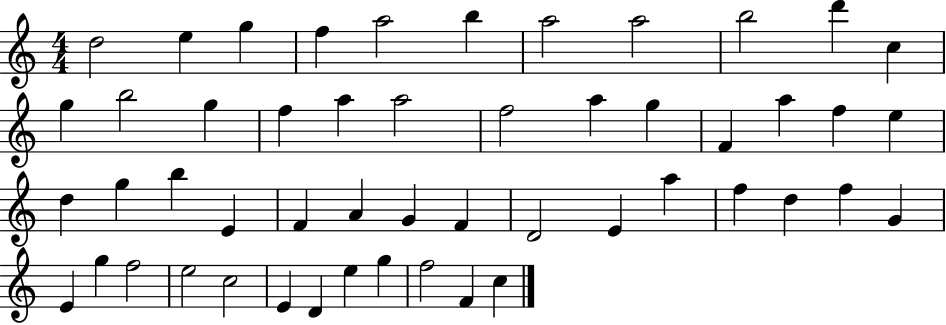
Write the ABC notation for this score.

X:1
T:
M:4/4
L:1/8
K:C
d4 e2 g2 | f2 a4 b2 | a4 a4 | b4 d'2 c2 |
g2 b4 g2 | f2 a2 a4 | f4 a2 g2 | F2 a2 f2 e2 |
d2 g2 b2 E2 | F2 A2 G2 F2 | D4 E2 a2 | f2 d2 f2 G2 |
E2 g2 f4 | e4 c4 | E2 D2 e2 g2 | f4 F2 c2 |]